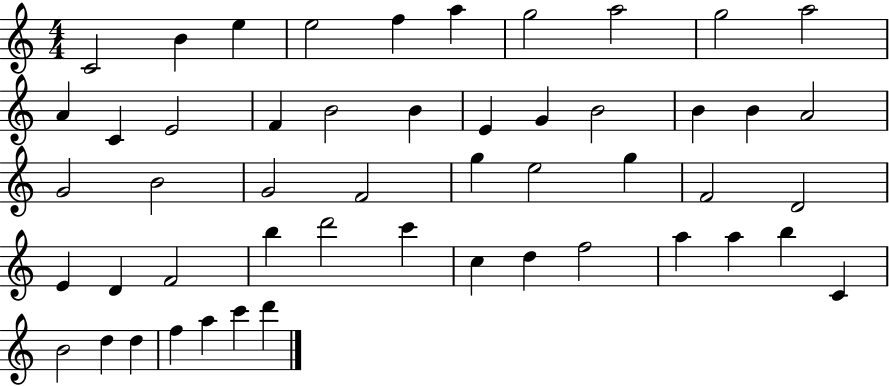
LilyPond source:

{
  \clef treble
  \numericTimeSignature
  \time 4/4
  \key c \major
  c'2 b'4 e''4 | e''2 f''4 a''4 | g''2 a''2 | g''2 a''2 | \break a'4 c'4 e'2 | f'4 b'2 b'4 | e'4 g'4 b'2 | b'4 b'4 a'2 | \break g'2 b'2 | g'2 f'2 | g''4 e''2 g''4 | f'2 d'2 | \break e'4 d'4 f'2 | b''4 d'''2 c'''4 | c''4 d''4 f''2 | a''4 a''4 b''4 c'4 | \break b'2 d''4 d''4 | f''4 a''4 c'''4 d'''4 | \bar "|."
}